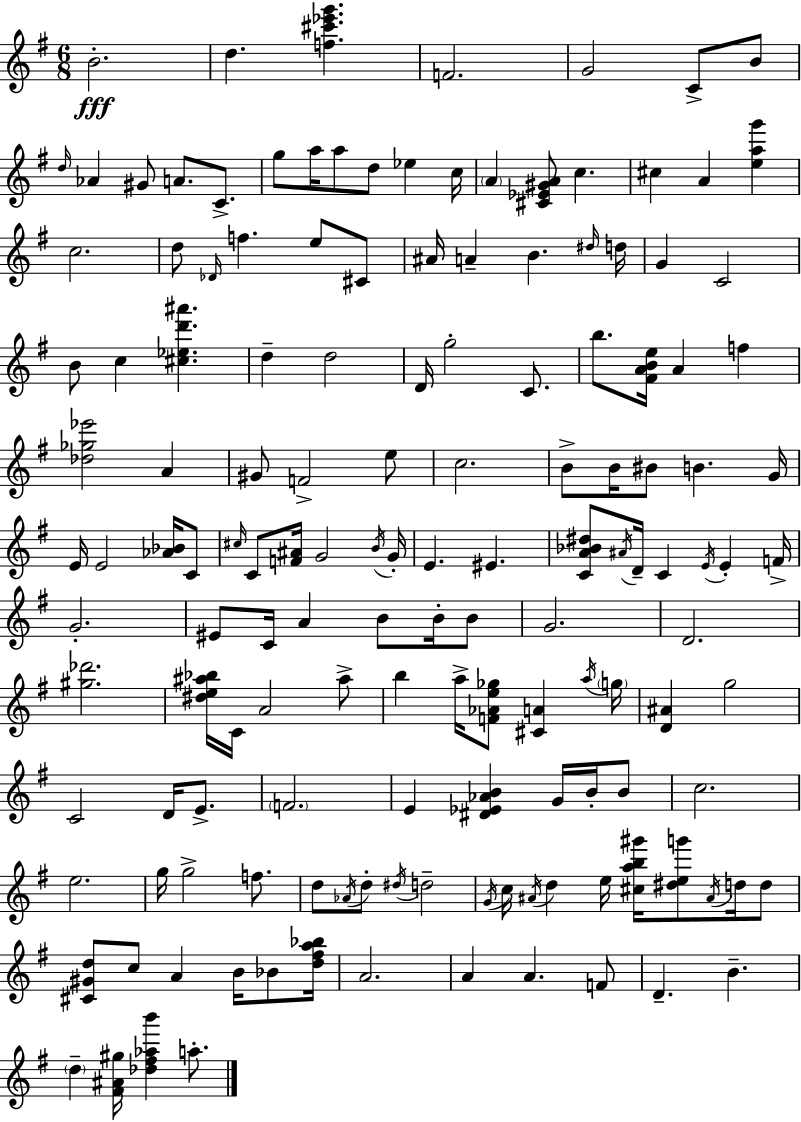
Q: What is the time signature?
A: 6/8